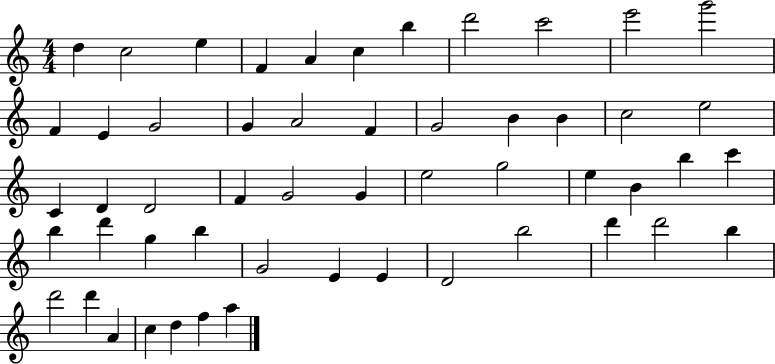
{
  \clef treble
  \numericTimeSignature
  \time 4/4
  \key c \major
  d''4 c''2 e''4 | f'4 a'4 c''4 b''4 | d'''2 c'''2 | e'''2 g'''2 | \break f'4 e'4 g'2 | g'4 a'2 f'4 | g'2 b'4 b'4 | c''2 e''2 | \break c'4 d'4 d'2 | f'4 g'2 g'4 | e''2 g''2 | e''4 b'4 b''4 c'''4 | \break b''4 d'''4 g''4 b''4 | g'2 e'4 e'4 | d'2 b''2 | d'''4 d'''2 b''4 | \break d'''2 d'''4 a'4 | c''4 d''4 f''4 a''4 | \bar "|."
}